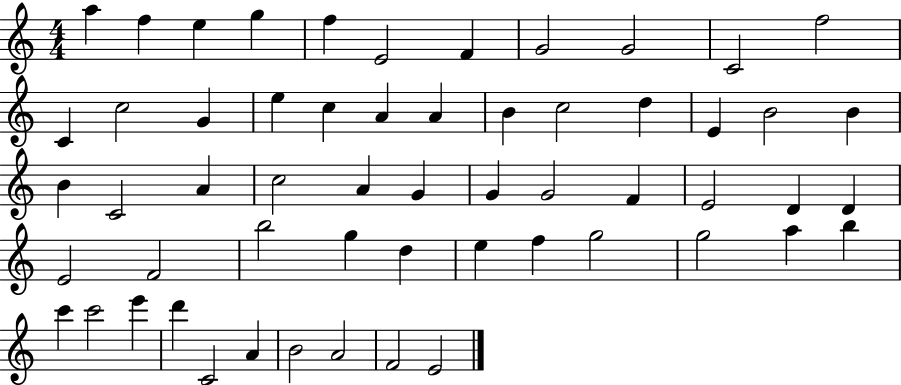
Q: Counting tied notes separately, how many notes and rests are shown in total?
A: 57